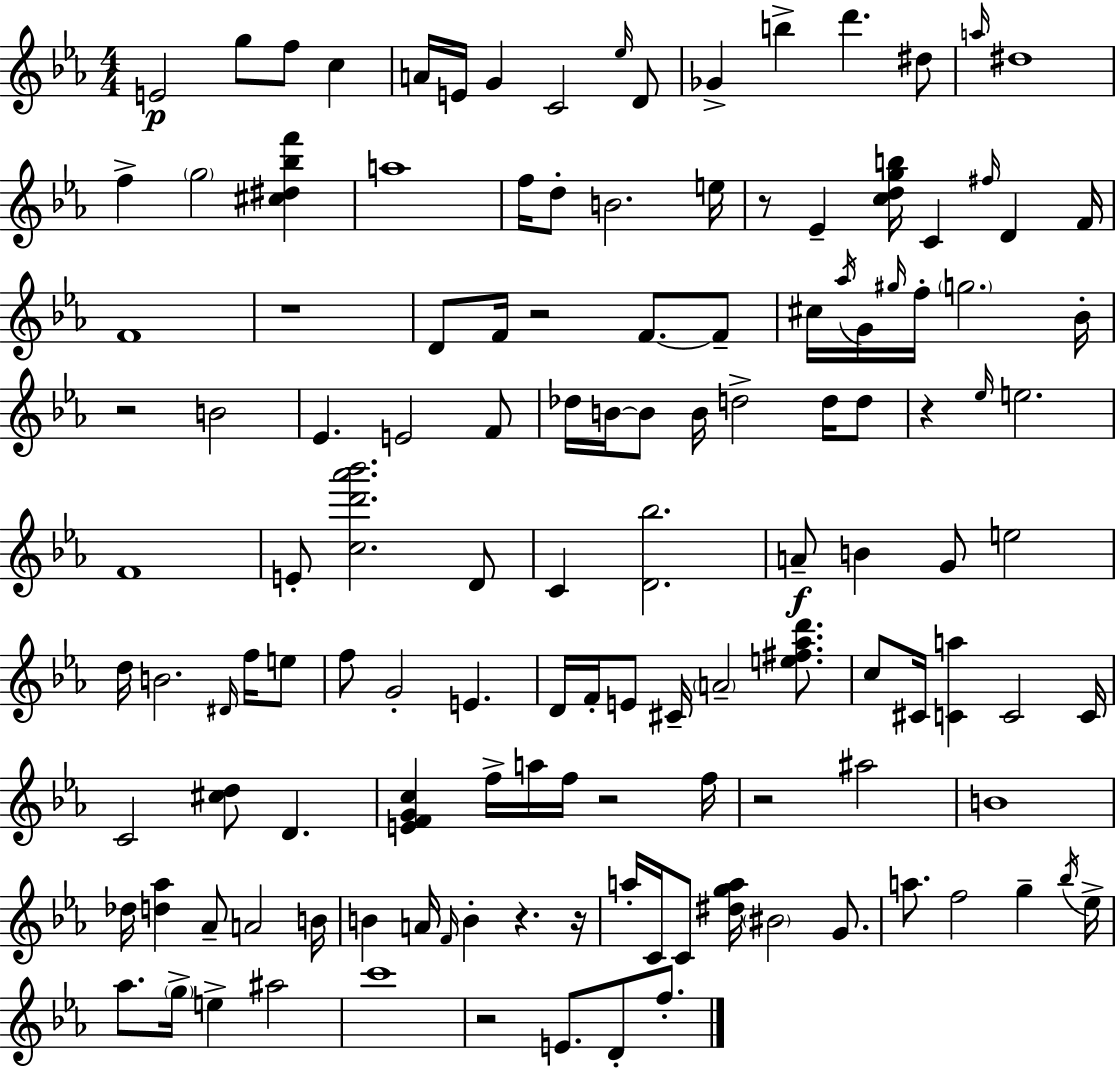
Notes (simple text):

E4/h G5/e F5/e C5/q A4/s E4/s G4/q C4/h {Eb5/s} D4/e Gb4/q B5/q D6/q. D#5/e {A5/s} D#5/w F5/q G5/h [C#5,D#5,Bb5,F6]/q A5/w F5/s D5/e B4/h. E5/s R/e Eb4/q [C5,D5,G5,B5]/s C4/q {F#5/s} D4/q F4/s F4/w R/w D4/e F4/s R/h F4/e. F4/e C#5/s {Ab5/s} G4/s {G#5/s} F5/s G5/h. Bb4/s R/h B4/h Eb4/q. E4/h F4/e Db5/s B4/s B4/e B4/s D5/h D5/s D5/e R/q {Eb5/s} E5/h. F4/w E4/e [C5,D6,Ab6,Bb6]/h. D4/e C4/q [D4,Bb5]/h. A4/e B4/q G4/e E5/h D5/s B4/h. {D#4/s} F5/s E5/e F5/e G4/h E4/q. D4/s F4/s E4/e C#4/s A4/h [E5,F#5,Ab5,D6]/e. C5/e C#4/s [C4,A5]/q C4/h C4/s C4/h [C#5,D5]/e D4/q. [E4,F4,G4,C5]/q F5/s A5/s F5/s R/h F5/s R/h A#5/h B4/w Db5/s [D5,Ab5]/q Ab4/e A4/h B4/s B4/q A4/s {F4/s} B4/q R/q. R/s A5/s C4/s C4/e [D#5,G5,A5]/s B#4/h G4/e. A5/e. F5/h G5/q {Bb5/s} Eb5/s Ab5/e. G5/s E5/q A#5/h C6/w R/h E4/e. D4/e F5/e.